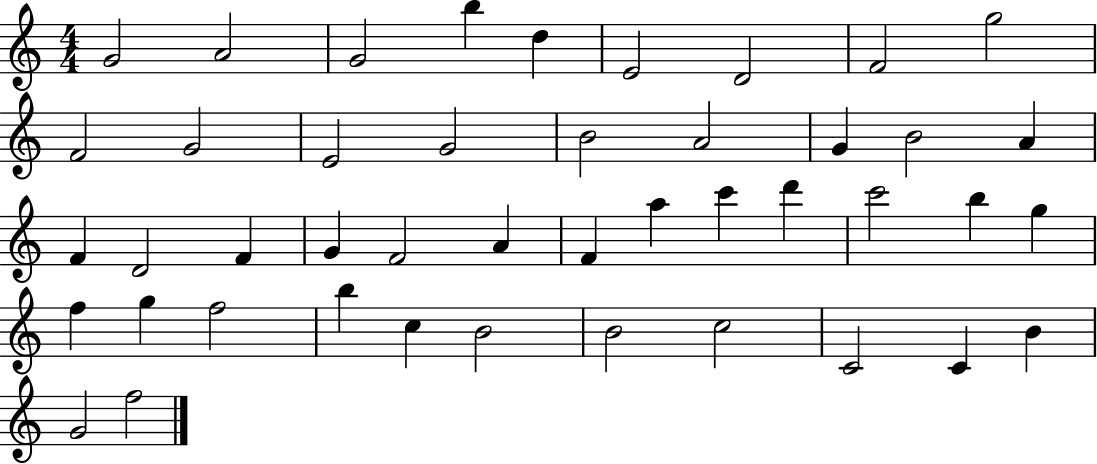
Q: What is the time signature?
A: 4/4